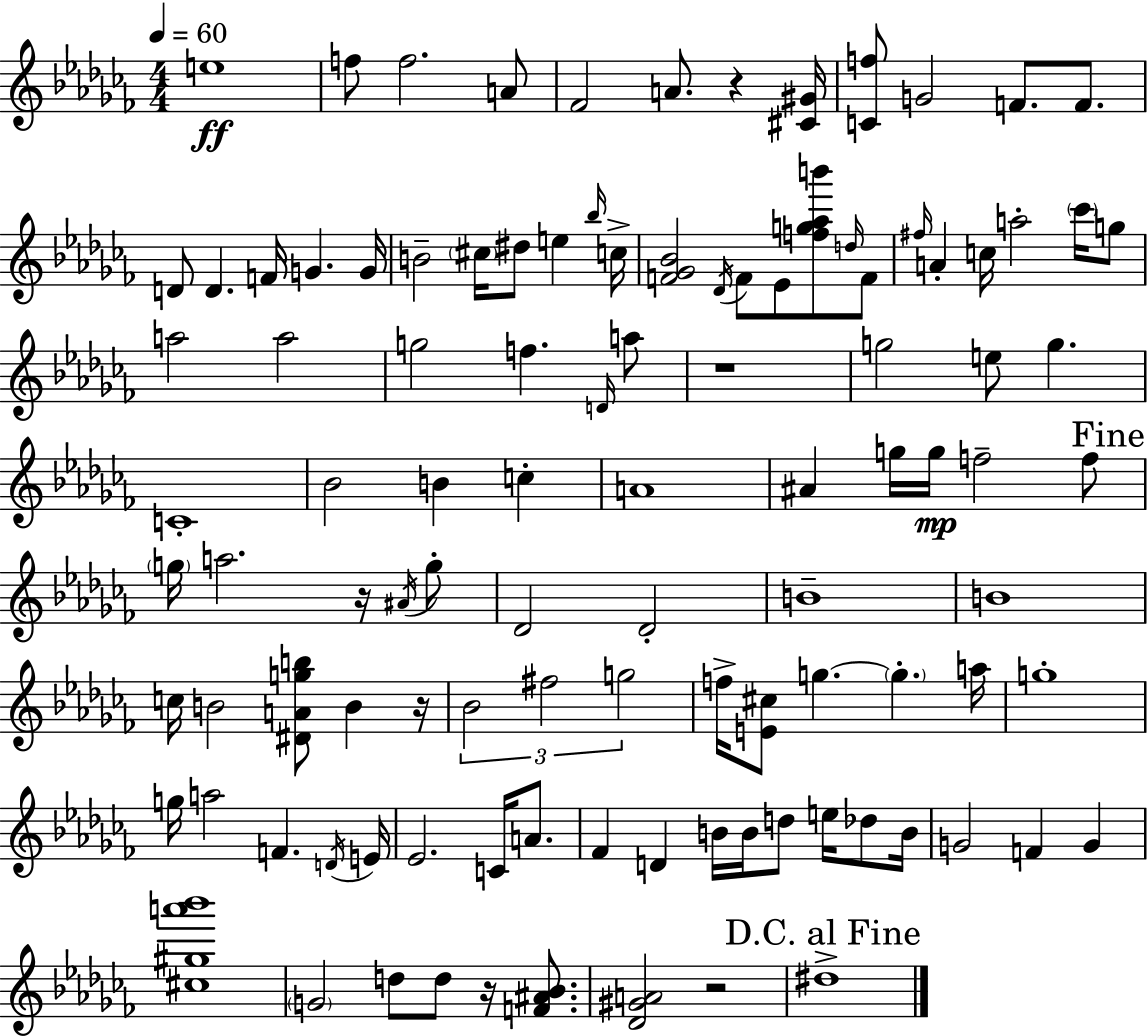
E5/w F5/e F5/h. A4/e Fb4/h A4/e. R/q [C#4,G#4]/s [C4,F5]/e G4/h F4/e. F4/e. D4/e D4/q. F4/s G4/q. G4/s B4/h C#5/s D#5/e E5/q {Bb5/s} C5/s [F4,Gb4,Bb4]/h {Db4/s} F4/e Eb4/e [F5,G5,Ab5,B6]/e {D5/s} F4/e {F#5/s} A4/q C5/s A5/h Cb6/s G5/e A5/h A5/h G5/h F5/q. {D4/s} A5/e R/w G5/h E5/e G5/q. C4/w Bb4/h B4/q C5/q A4/w A#4/q G5/s G5/s F5/h F5/e G5/s A5/h. R/s {A#4/s} G5/e Db4/h Db4/h B4/w B4/w C5/s B4/h [D#4,A4,G5,B5]/e B4/q R/s 3(Bb4/h F#5/h G5/h) F5/s [E4,C#5]/e G5/q. G5/q. A5/s G5/w G5/s A5/h F4/q. {D4/s} E4/s Eb4/h. C4/s A4/e. Fb4/q D4/q B4/s B4/s D5/e E5/s Db5/e B4/s G4/h F4/q G4/q [C#5,G#5,A6,Bb6]/w G4/h D5/e D5/e R/s [F4,A#4,Bb4]/e. [Db4,G#4,A4]/h R/h D#5/w